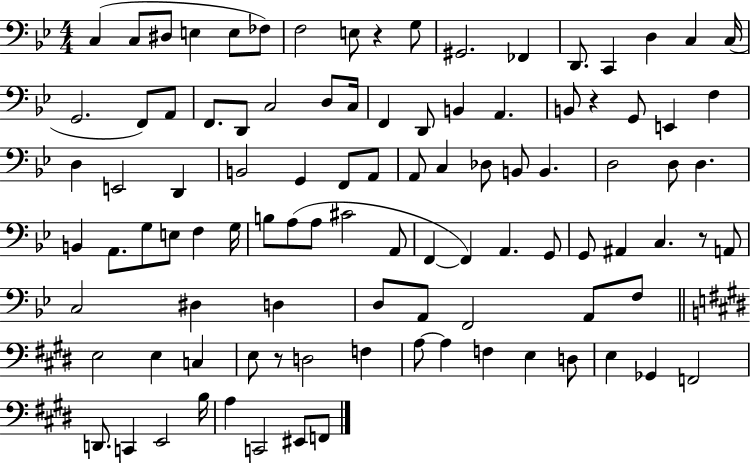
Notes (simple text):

C3/q C3/e D#3/e E3/q E3/e Fb3/e F3/h E3/e R/q G3/e G#2/h. Fb2/q D2/e. C2/q D3/q C3/q C3/s G2/h. F2/e A2/e F2/e. D2/e C3/h D3/e C3/s F2/q D2/e B2/q A2/q. B2/e R/q G2/e E2/q F3/q D3/q E2/h D2/q B2/h G2/q F2/e A2/e A2/e C3/q Db3/e B2/e B2/q. D3/h D3/e D3/q. B2/q A2/e. G3/e E3/e F3/q G3/s B3/e A3/e A3/e C#4/h A2/e F2/q F2/q A2/q. G2/e G2/e A#2/q C3/q. R/e A2/e C3/h D#3/q D3/q D3/e A2/e F2/h A2/e F3/e E3/h E3/q C3/q E3/e R/e D3/h F3/q A3/e A3/q F3/q E3/q D3/e E3/q Gb2/q F2/h D2/e. C2/q E2/h B3/s A3/q C2/h E#2/e F2/e